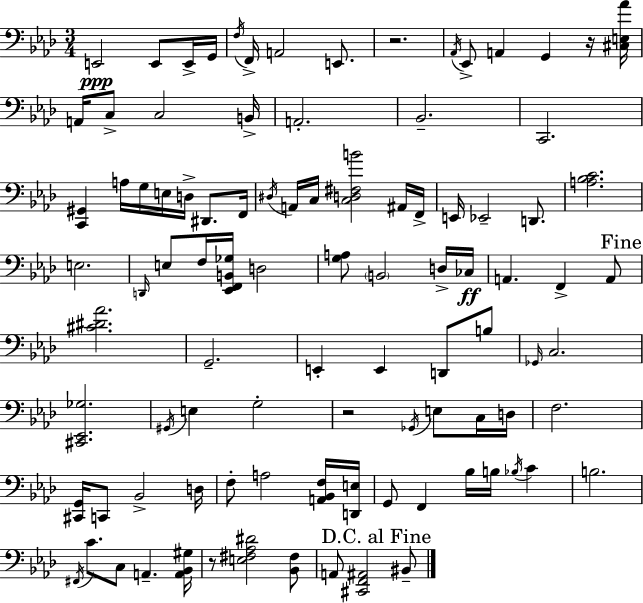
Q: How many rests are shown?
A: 4